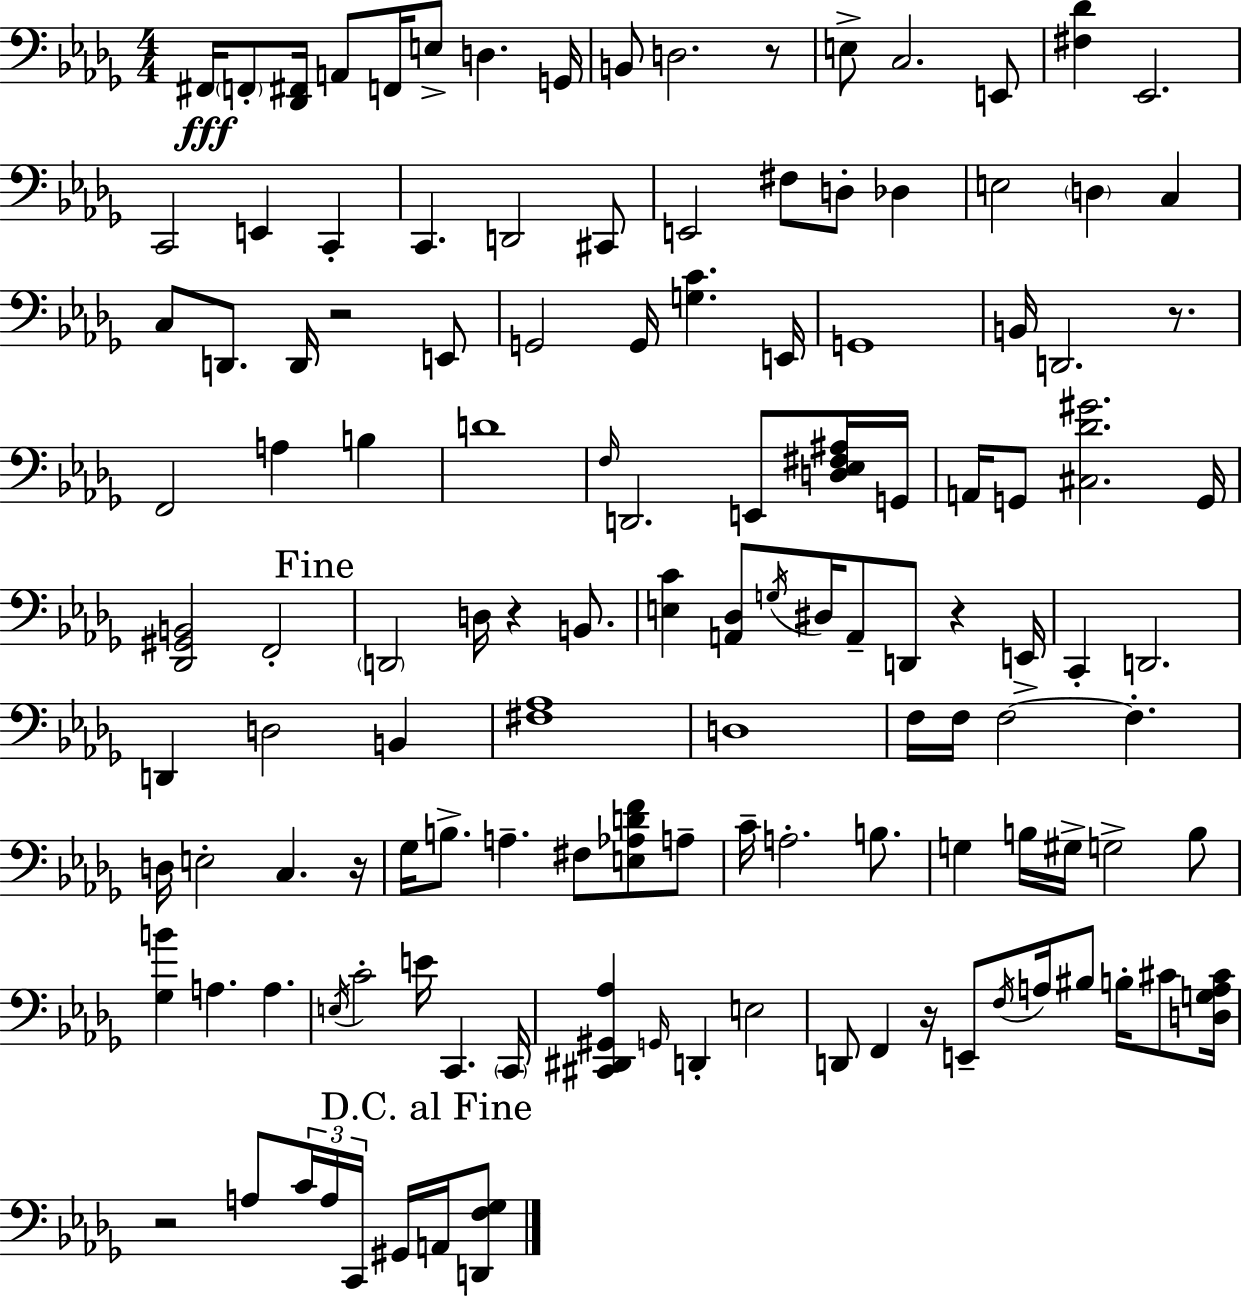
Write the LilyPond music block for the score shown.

{
  \clef bass
  \numericTimeSignature
  \time 4/4
  \key bes \minor
  fis,16\fff \parenthesize f,8-. <des, fis,>16 a,8 f,16 e8-> d4. g,16 | b,8 d2. r8 | e8-> c2. e,8 | <fis des'>4 ees,2. | \break c,2 e,4 c,4-. | c,4. d,2 cis,8 | e,2 fis8 d8-. des4 | e2 \parenthesize d4 c4 | \break c8 d,8. d,16 r2 e,8 | g,2 g,16 <g c'>4. e,16 | g,1 | b,16 d,2. r8. | \break f,2 a4 b4 | d'1 | \grace { f16 } d,2. e,8 <d ees fis ais>16 g,16 | a,16 g,8 <cis des' gis'>2. g,16 | \break <des, gis, b,>2 f,2-. | \once \override Score.RehearsalMark.break-visibility = #begin-of-line-invisible \once \override Score.RehearsalMark.self-alignment-X = #RIGHT \mark "Fine" \parenthesize d,2 d16 r4 b,8. | <e c'>4 <a, des>8 \acciaccatura { g16 } dis16 a,8-- d,8 r4 e,16-> | c,4-. d,2. | \break d,4 d2 b,4 | <fis aes>1 | d1 | f16 f16 f2~ f4.-. | \break d16 e2-. c4. r16 | ges16 b8.-> a4.-- fis8 <e aes d' f'>8 a8-- | c'16-- a2.-. b8. | g4 b16 gis16-> g2-> b8 | \break <ges b'>4 a4. a4. | \acciaccatura { e16 } c'2-. e'16 c,4. \parenthesize c,16 | <cis, dis, gis, aes>4 \grace { g,16 } d,4-. e2 | d,8 f,4 r16 e,8-- \acciaccatura { f16 } a16 bis8 b16-. cis'8 <d g a cis'>16 | \break r2 a8 \tuplet 3/2 { c'16 a16 c,16 } gis,16 a,16 <d, f ges>8 | \once \override Score.RehearsalMark.break-visibility = #begin-of-line-invisible \once \override Score.RehearsalMark.self-alignment-X = #RIGHT \mark "D.C. al Fine" \bar "|."
}